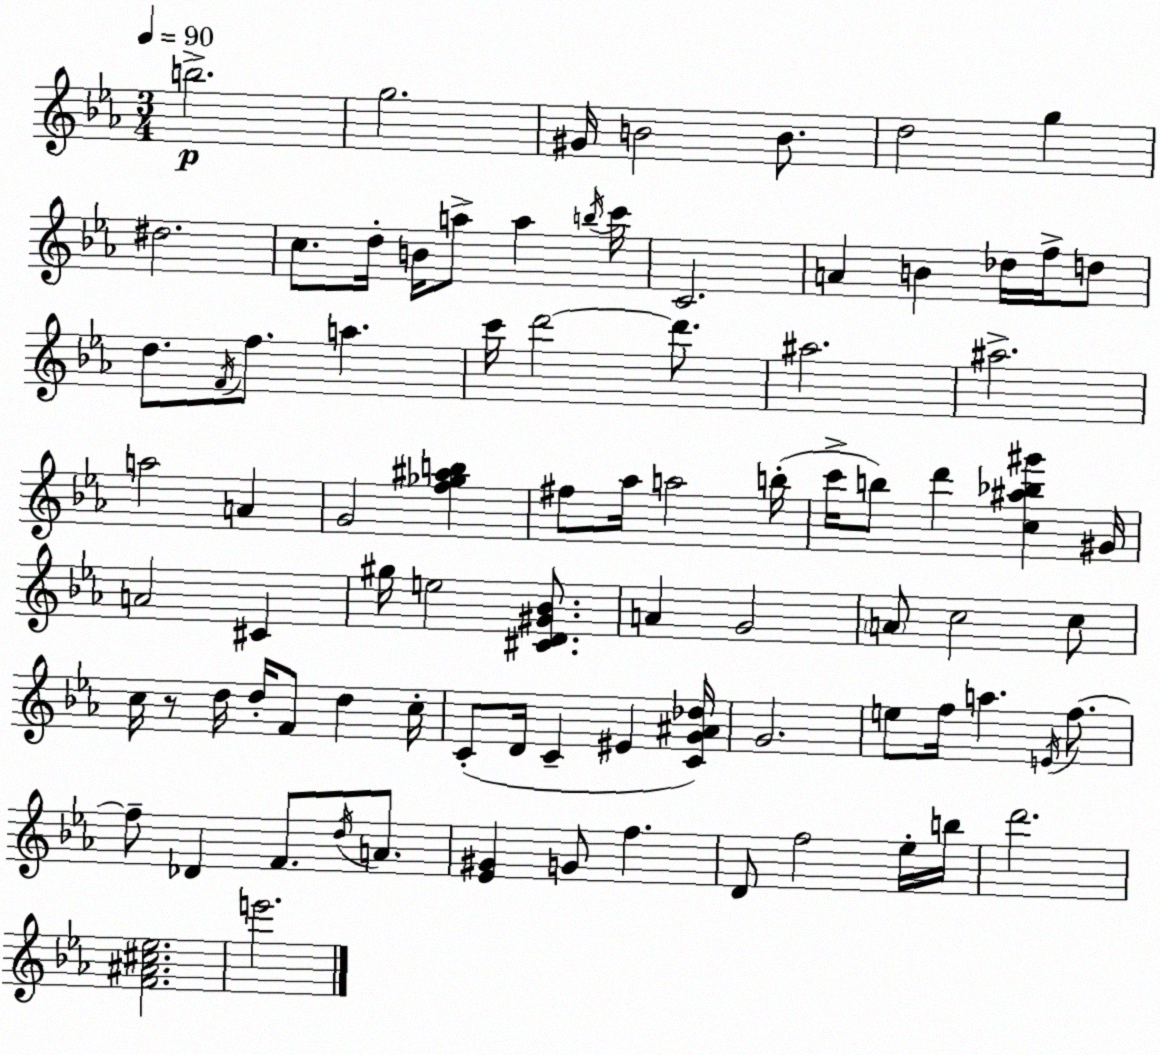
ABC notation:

X:1
T:
M:3/4
L:1/8
Q:1/4=90
K:Eb
!p!!accent!=b6 | g6 | ^G/2 =B4 =B3/2 | d4 g2 |
^d6 | c3/2 .d/2 =B/2 !accent!=a =a2 {/=b/2} c'/2 | C6 | =A2 =B2 _d/2 !accent!f/2 =d |
d3/2 {/F/2} f3/2 =a3 | c'/2 d'4- d'3/2 | ^a6 | !accent!^a6 |
=a4 =A2 | G4 [f_g^a=b]2 | ^f a/2 =a4 (.=b/2 | !accent!c'/2 =b) d'2 [c^a_b^g']2 ^G/2 |
=A4 ^C2 | ^g/2 =e4 [^CD^GB]3/2 | =A2 G4 | =A c4 c |
c/2 z d/2 .d/2 F d2 .c/2 | (.C D/2 !tenuto!C2 ^E2 [CG^A_d]/2) | G6 | =e f/2 =a3 {/=E/2} f3/2- |
!tenuto!f _D2 F3/2 {/=d/2} =A3/2 | [E^G]2 =G f3 | D f4 .e/2 =b/2 | d'6 |
[F^A^ce]6 | =e'6 |]